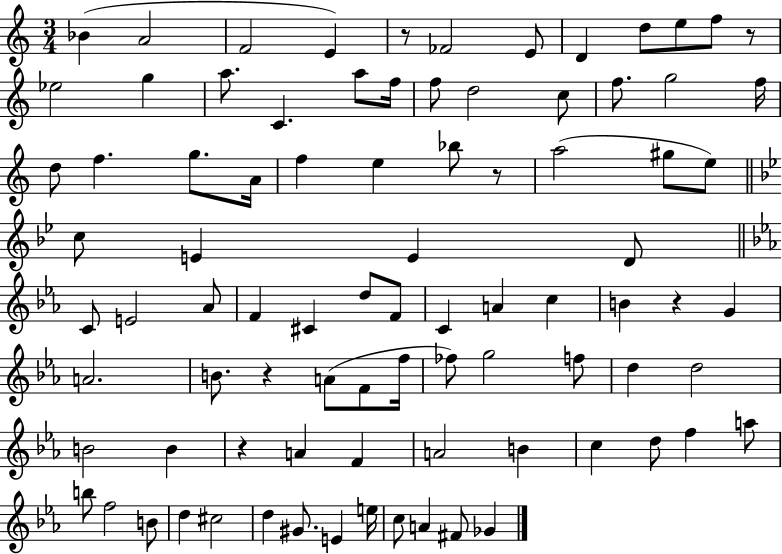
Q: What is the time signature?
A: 3/4